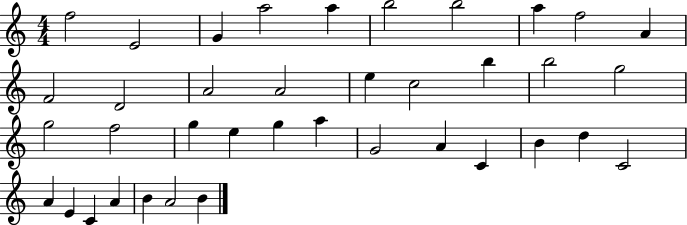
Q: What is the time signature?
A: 4/4